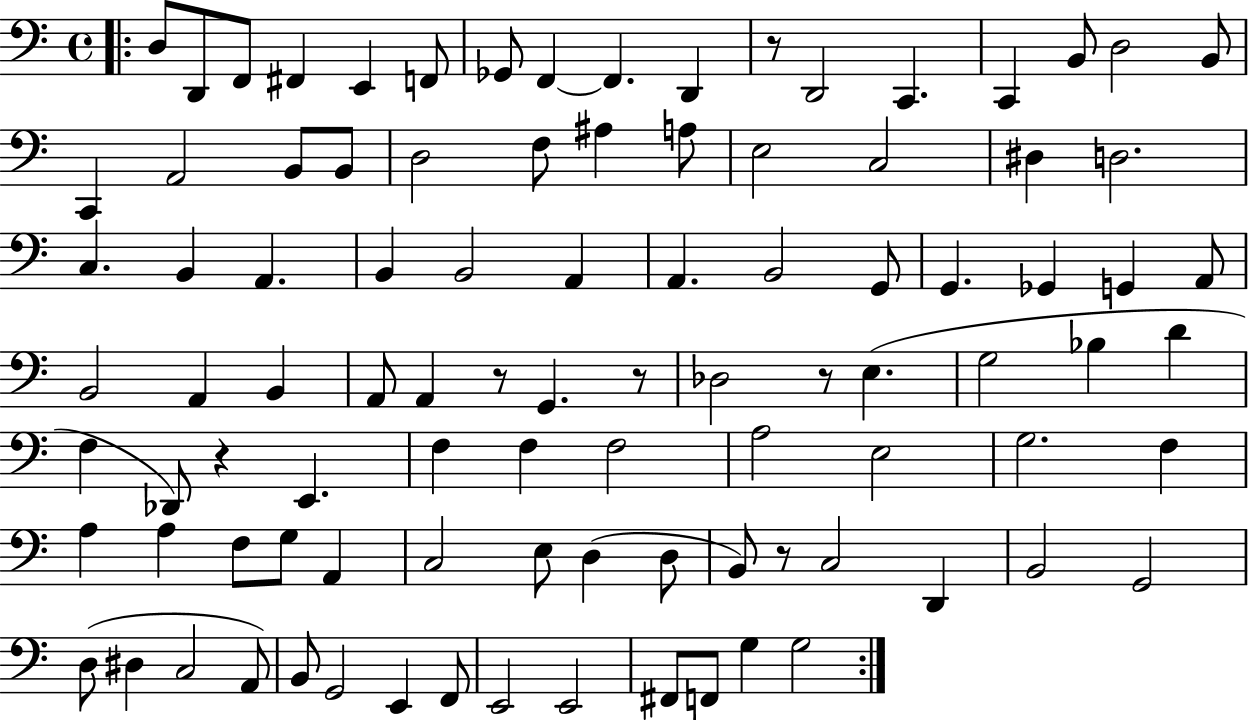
X:1
T:
M:C
L:1/8
K:C clef=bass
|: D, D,, F,, ^F,,2 E,,2 =F,, | _G,, F,,2- F,,3 D,,2 | z D,,4 C,,3 | C,,2 B,, D,4 B,, |
C,,2 A,,4 B,, B,, | D,4 F, ^A,2 =A, | E,4 C,4 | ^D,2 =D,6 |
C,3 B,,2 A,,3 | B,,2 B,,4 A,,2 | A,,3 B,,4 G,, | G,,3 _G,,2 =G,,2 A,, |
B,,4 A,,2 B,,2 | A,, A,,2 z G,,3 z | _D,4 z (E,3 | G,4 _B,2 D2 |
F,2 _D,,) z2 E,,3 | F,2 F,2 F,4 | A,4 E,4 | G,6 F,2 |
A,2 A,2 F, G, A,,2 | C,4 E, (D,2 D, | B,,) z C,4 D,,2 | B,,4 G,,4 |
(D, ^D,2 C,4 A,,) | B,, G,,4 E,,2 F,, | E,,4 E,,4 | ^F,, =F,, G,2 G,4 :|